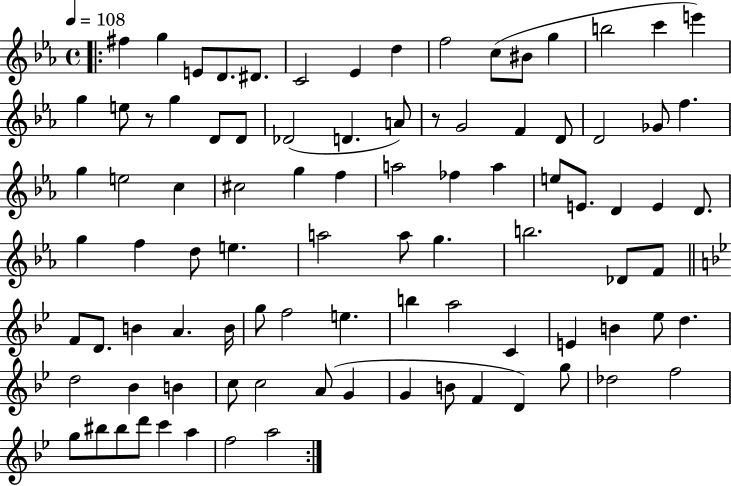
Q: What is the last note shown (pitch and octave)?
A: A5